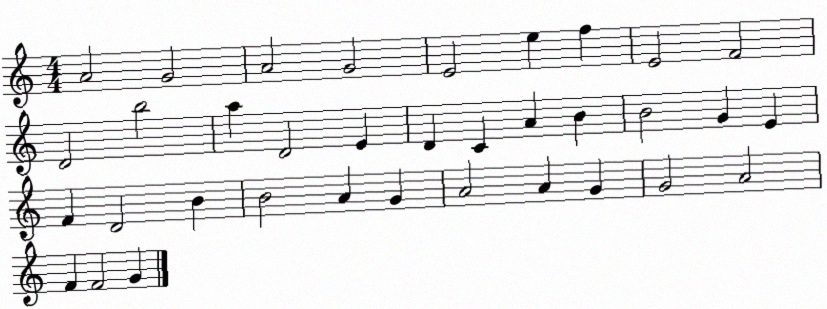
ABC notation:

X:1
T:
M:4/4
L:1/8
K:C
A4 G4 | A4 G4 | E4 e2 f2 | E4 F4 |
D4 b4 | a2 D4 E2 | D2 C2 A2 B2 | B4 G2 E2 |
F2 D4 B2 | B4 A2 G2 | A4 A2 G2 | G4 A4 |
F2 F4 G2 |]